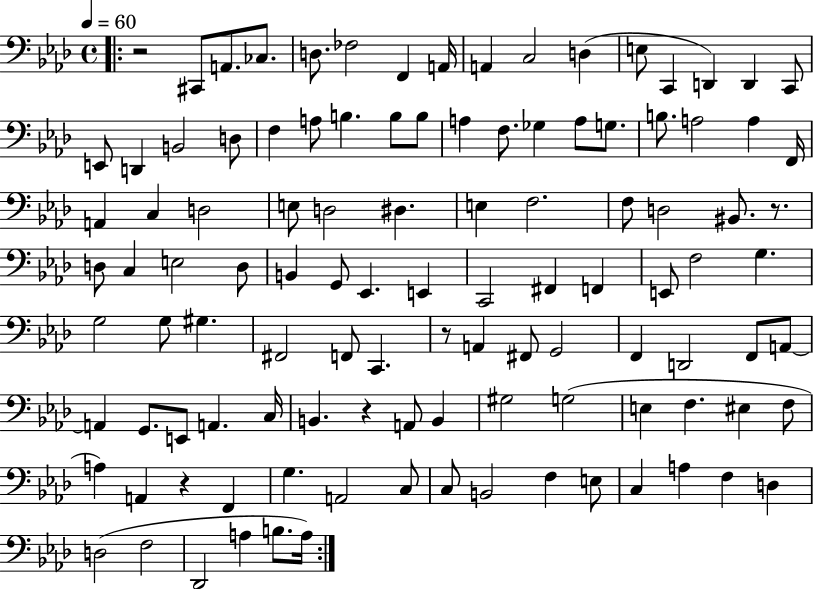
R/h C#2/e A2/e. Cb3/e. D3/e. Fb3/h F2/q A2/s A2/q C3/h D3/q E3/e C2/q D2/q D2/q C2/e E2/e D2/q B2/h D3/e F3/q A3/e B3/q. B3/e B3/e A3/q F3/e. Gb3/q A3/e G3/e. B3/e. A3/h A3/q F2/s A2/q C3/q D3/h E3/e D3/h D#3/q. E3/q F3/h. F3/e D3/h B#2/e. R/e. D3/e C3/q E3/h D3/e B2/q G2/e Eb2/q. E2/q C2/h F#2/q F2/q E2/e F3/h G3/q. G3/h G3/e G#3/q. F#2/h F2/e C2/q. R/e A2/q F#2/e G2/h F2/q D2/h F2/e A2/e A2/q G2/e. E2/e A2/q. C3/s B2/q. R/q A2/e B2/q G#3/h G3/h E3/q F3/q. E#3/q F3/e A3/q A2/q R/q F2/q G3/q. A2/h C3/e C3/e B2/h F3/q E3/e C3/q A3/q F3/q D3/q D3/h F3/h Db2/h A3/q B3/e. A3/s